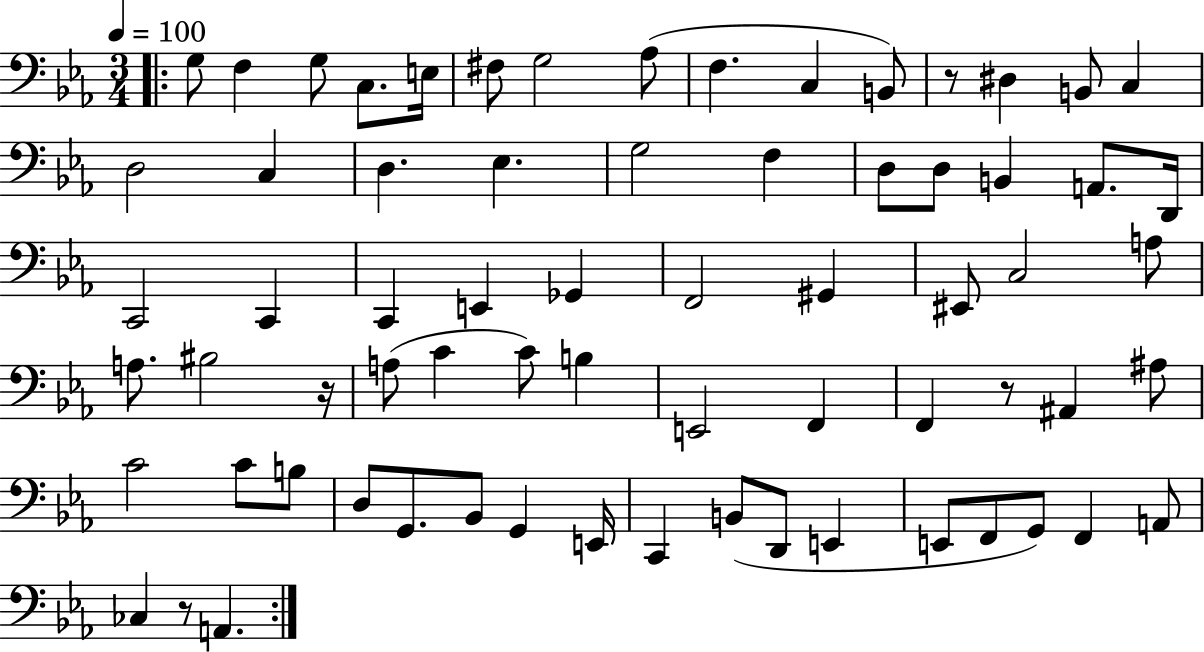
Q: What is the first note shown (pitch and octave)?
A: G3